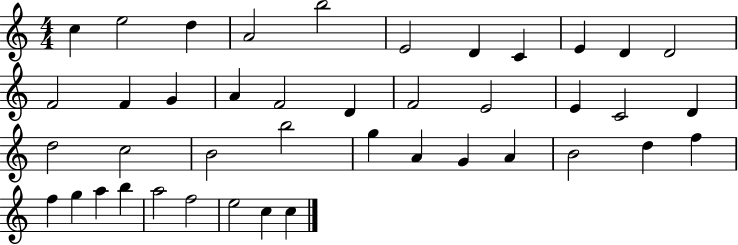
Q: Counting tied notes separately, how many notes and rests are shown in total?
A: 42